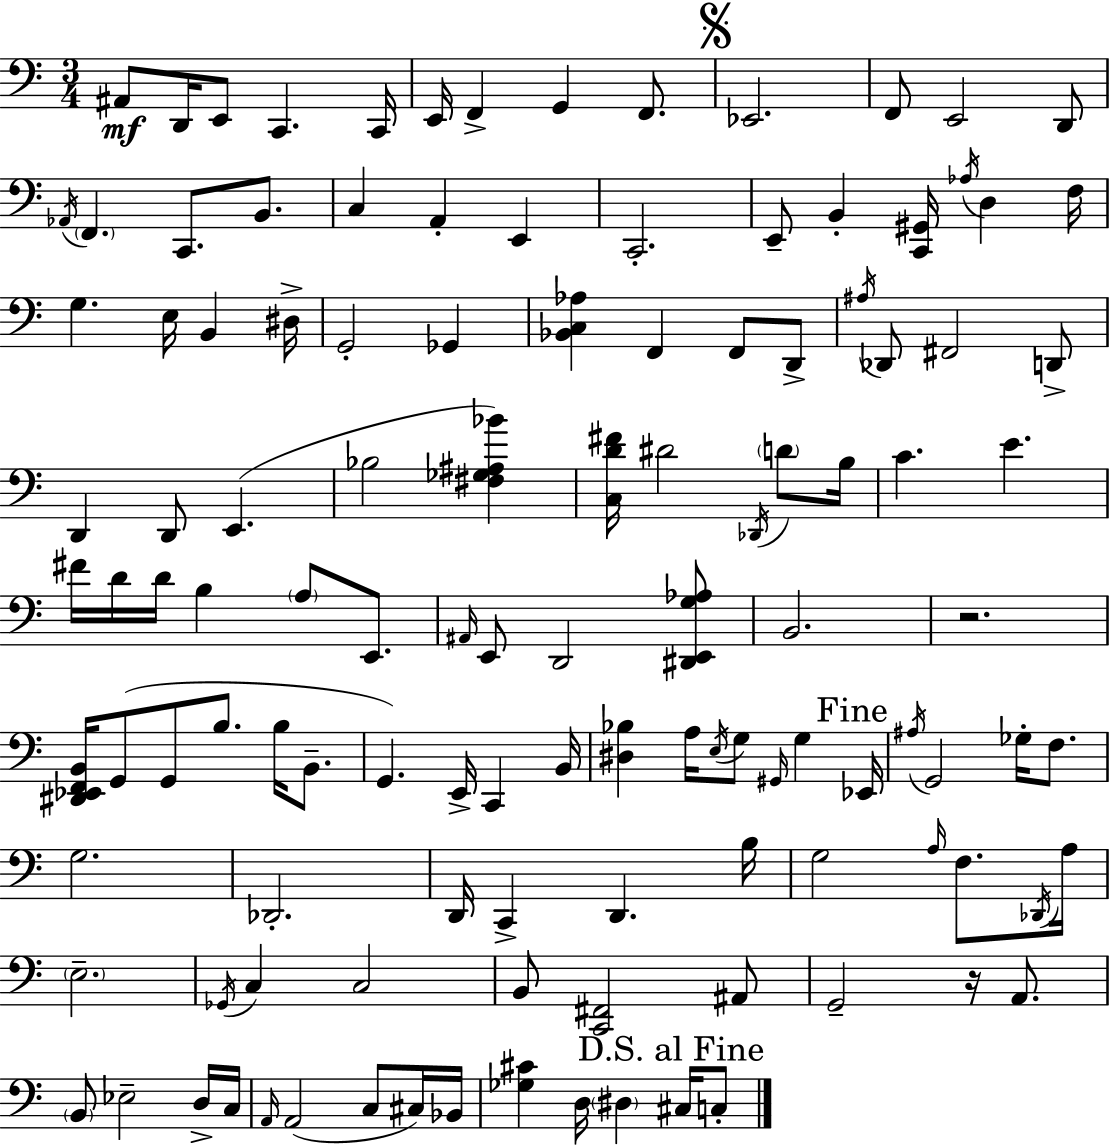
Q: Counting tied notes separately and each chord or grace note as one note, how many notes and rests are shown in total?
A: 121